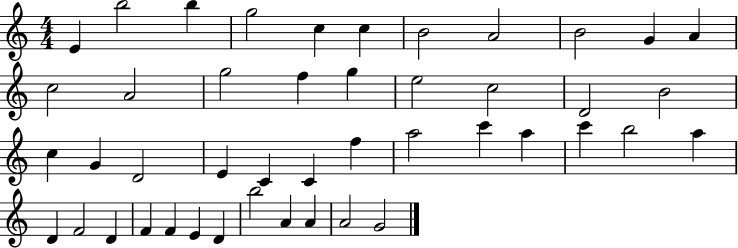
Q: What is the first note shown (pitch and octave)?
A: E4